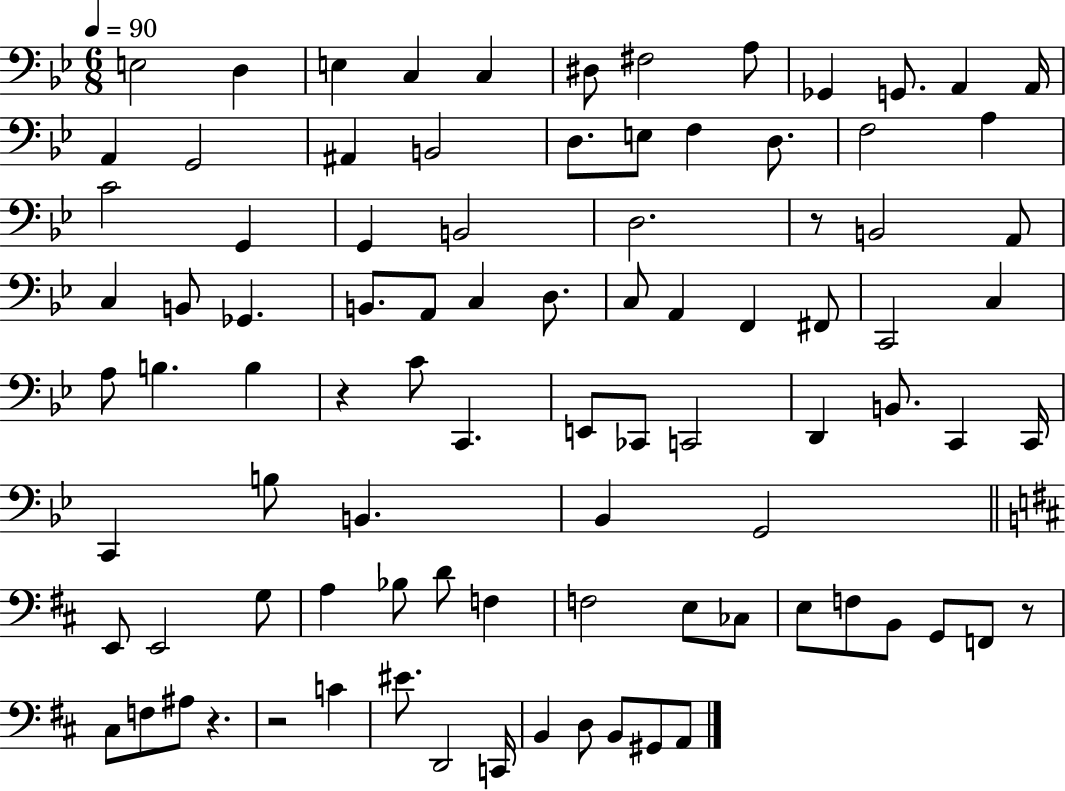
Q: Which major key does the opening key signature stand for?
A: Bb major